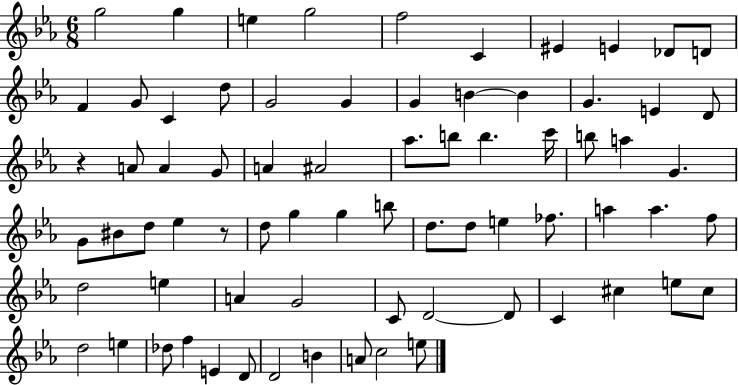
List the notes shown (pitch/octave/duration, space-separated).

G5/h G5/q E5/q G5/h F5/h C4/q E#4/q E4/q Db4/e D4/e F4/q G4/e C4/q D5/e G4/h G4/q G4/q B4/q B4/q G4/q. E4/q D4/e R/q A4/e A4/q G4/e A4/q A#4/h Ab5/e. B5/e B5/q. C6/s B5/e A5/q G4/q. G4/e B#4/e D5/e Eb5/q R/e D5/e G5/q G5/q B5/e D5/e. D5/e E5/q Fb5/e. A5/q A5/q. F5/e D5/h E5/q A4/q G4/h C4/e D4/h D4/e C4/q C#5/q E5/e C#5/e D5/h E5/q Db5/e F5/q E4/q D4/e D4/h B4/q A4/e C5/h E5/e